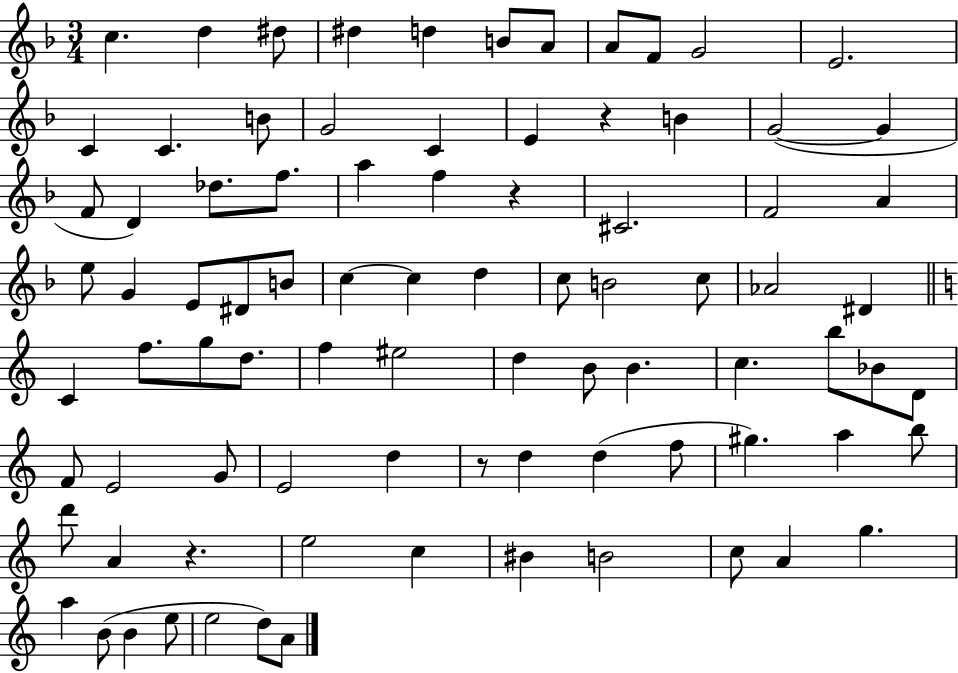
{
  \clef treble
  \numericTimeSignature
  \time 3/4
  \key f \major
  c''4. d''4 dis''8 | dis''4 d''4 b'8 a'8 | a'8 f'8 g'2 | e'2. | \break c'4 c'4. b'8 | g'2 c'4 | e'4 r4 b'4 | g'2~( g'4 | \break f'8 d'4) des''8. f''8. | a''4 f''4 r4 | cis'2. | f'2 a'4 | \break e''8 g'4 e'8 dis'8 b'8 | c''4~ c''4 d''4 | c''8 b'2 c''8 | aes'2 dis'4 | \break \bar "||" \break \key c \major c'4 f''8. g''8 d''8. | f''4 eis''2 | d''4 b'8 b'4. | c''4. b''8 bes'8 d'8 | \break f'8 e'2 g'8 | e'2 d''4 | r8 d''4 d''4( f''8 | gis''4.) a''4 b''8 | \break d'''8 a'4 r4. | e''2 c''4 | bis'4 b'2 | c''8 a'4 g''4. | \break a''4 b'8( b'4 e''8 | e''2 d''8) a'8 | \bar "|."
}